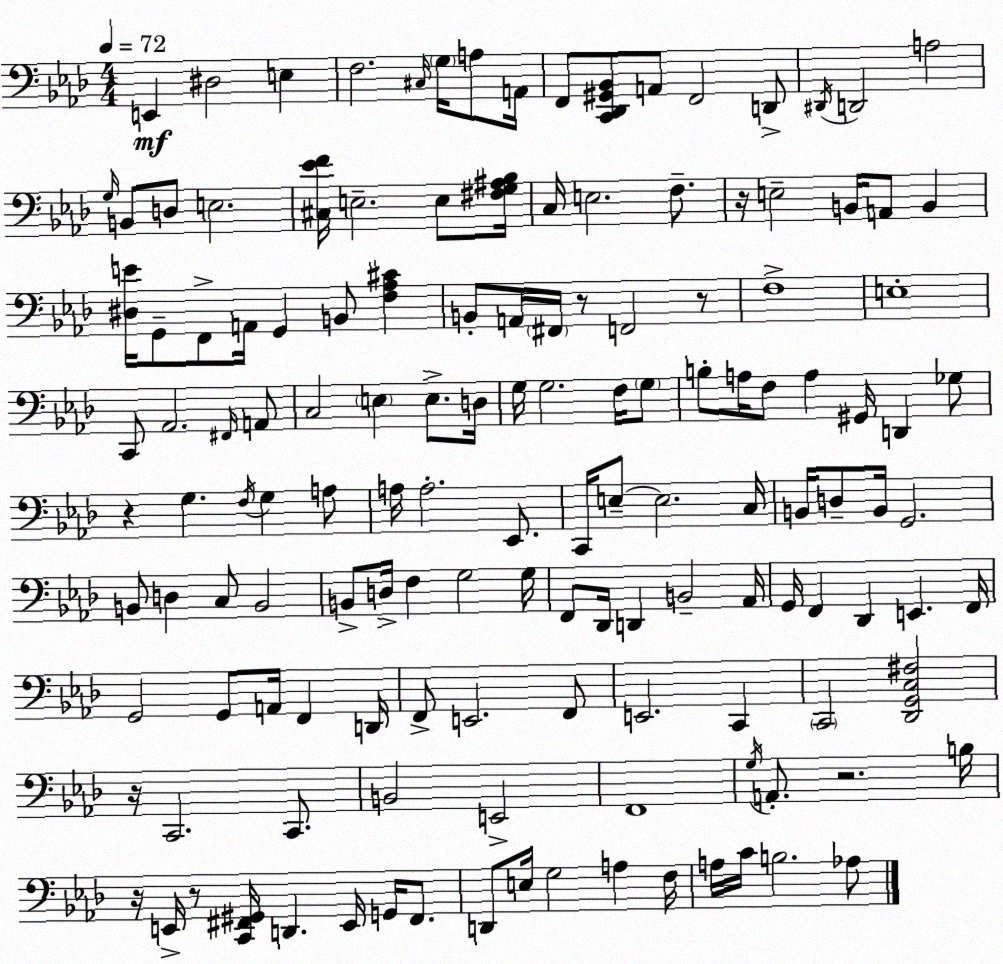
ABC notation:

X:1
T:
M:4/4
L:1/8
Q:1/4=72
K:Fm clef=bass
!mf!=E,,2 ^D,4 =E,2 | F,6 {^C,/2} G,/2 =A, =A,,/2 | F,, [C,,D,,^G,,B,,] =A,, F,,4 !accent!=D,, | {/^D,,/2} =D,,4 =A,4 |
{G,/2} =B,, =D, =E,6 | [^C,EF]/2 !tenuto!=E,6 =E, [^F,G,^A,B,]/2 | C,/2 =E,6 !tenuto!F,3/2 | z/2 !tenuto!=E,4 =B,,/2 =A,, =B,,2 |
[^D,=E]/2 !tenuto!G,, !accent!F,, =A,,/2 G,,2 =B,, [F,_A,^C]2 | .=B,, =A,,/2 ^F,,/2 z =F,,4 z | !accent!F,8 | .=E,8 |
C,, A,,6 {^F,,/2} =A,, | C,4 =E,2 !accent!=E,3/2 =D,/2 | G,/2 G,6 F,/2 G, | .=B, =A,/2 F, =A,2 ^G,,/2 =D,,2 _G, |
z2 G,3 {/F,/2} G,2 =A, | =A,/2 .=A,6 E,,3/2 | C,,/2 !tenuto!=E,- =E,6 C,/2 | =B,,/2 !tenuto!=D, =B,,/2 G,,6 |
=B,, =D,2 C, =B,,4 | !accent!=B,, !accent!=D,/2 F,2 G,4 G,/2 | F,, D,,/2 =D,,2 !tenuto!=B,,4 A,,/2 | G,,/2 F,,2 D,,2 =E,,3 F,,/2 |
G,,4 G,, =A,,/2 F,,2 =D,,/2 | !accent!F,, =E,,6 F,, | =E,,6 C,,2 | C,,4 [D,,G,,C,^F,]4 |
z/2 C,,6 C,,3/2 | =B,,4 !accent!=E,,4 | F,,8 | {/G,/2} .=A,,3/2 z6 =B,/2 |
z/2 !accent!=E,,/2 z [C,,^F,,^G,,]/2 =D,,3 =E,,/2 =G,,/2 ^F,,3/2 | =D,, =E,/2 G,4 =A,2 F,/2 | =A,/2 C/2 =B,6 _A, |]